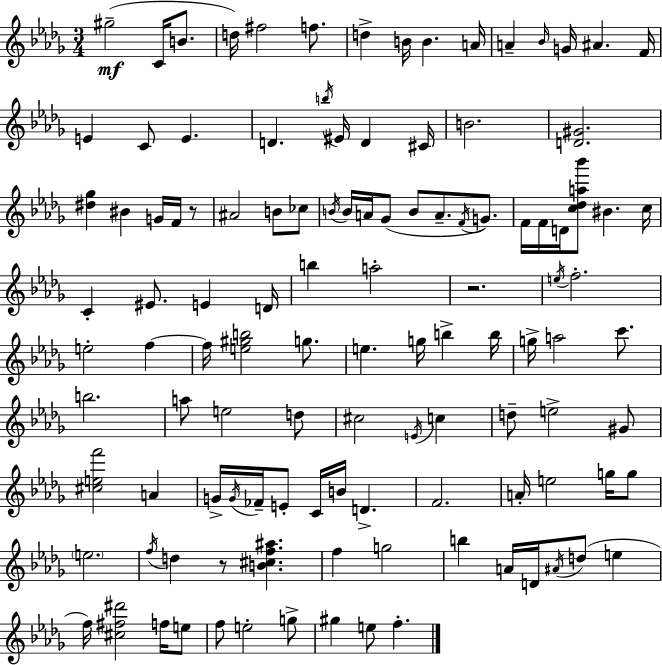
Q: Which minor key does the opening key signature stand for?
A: Bb minor